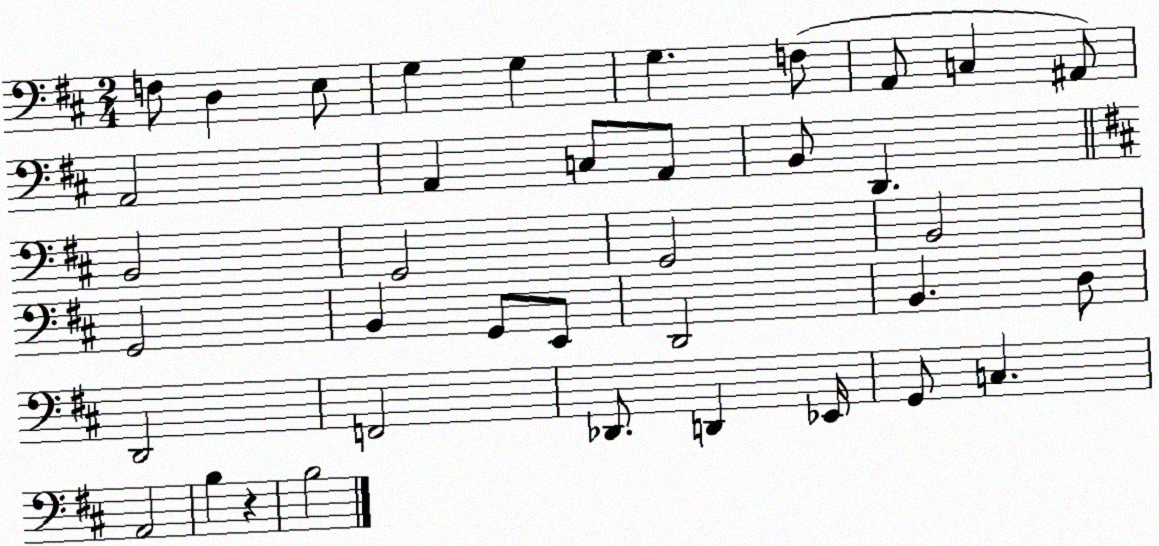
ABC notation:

X:1
T:
M:2/4
L:1/8
K:D clef=bass
=F, D,2 E, | G,2 G,2 | G,3 (=F, | A,, =C,2 ^A,,) |
A,,4 | A,,2 =C, A,, | B,, D,,3 ||
K:D clef=bass
B,,4 | G,,4 | G,,4 | B,,4 |
G,,4 | B,,2 G,, E,, | D,,4 | B,,3 D, |
D,,4 | =F,,4 | _D,,3/2 =D,,2 _E,,/2 | G,, =C,3 |
A,,4 | B,2 z2 | B,4 |]